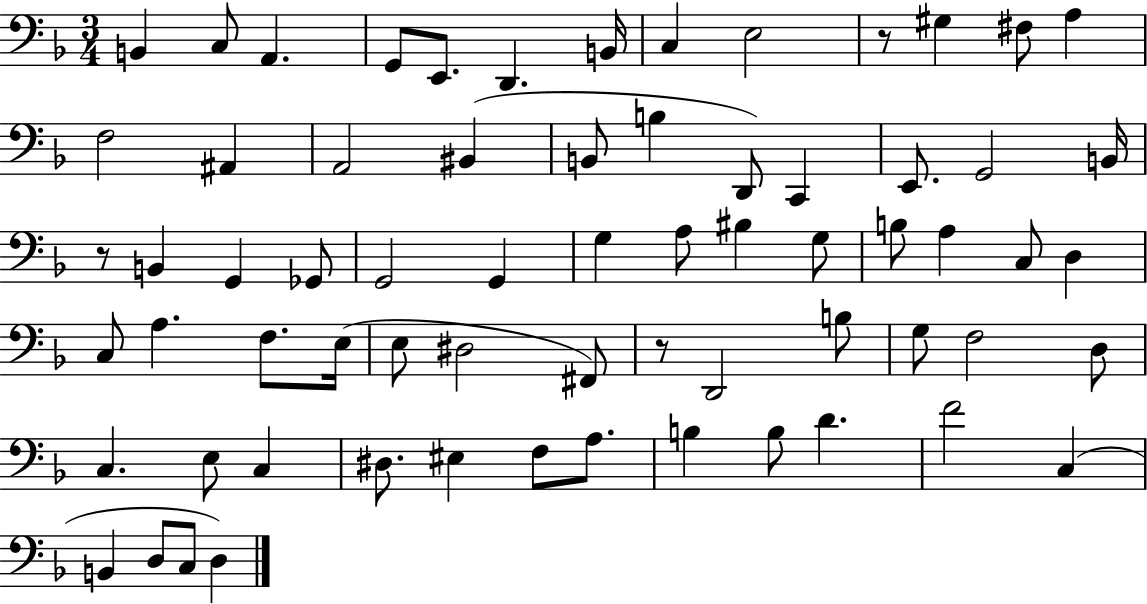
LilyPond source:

{
  \clef bass
  \numericTimeSignature
  \time 3/4
  \key f \major
  b,4 c8 a,4. | g,8 e,8. d,4. b,16 | c4 e2 | r8 gis4 fis8 a4 | \break f2 ais,4 | a,2 bis,4( | b,8 b4 d,8) c,4 | e,8. g,2 b,16 | \break r8 b,4 g,4 ges,8 | g,2 g,4 | g4 a8 bis4 g8 | b8 a4 c8 d4 | \break c8 a4. f8. e16( | e8 dis2 fis,8) | r8 d,2 b8 | g8 f2 d8 | \break c4. e8 c4 | dis8. eis4 f8 a8. | b4 b8 d'4. | f'2 c4( | \break b,4 d8 c8 d4) | \bar "|."
}